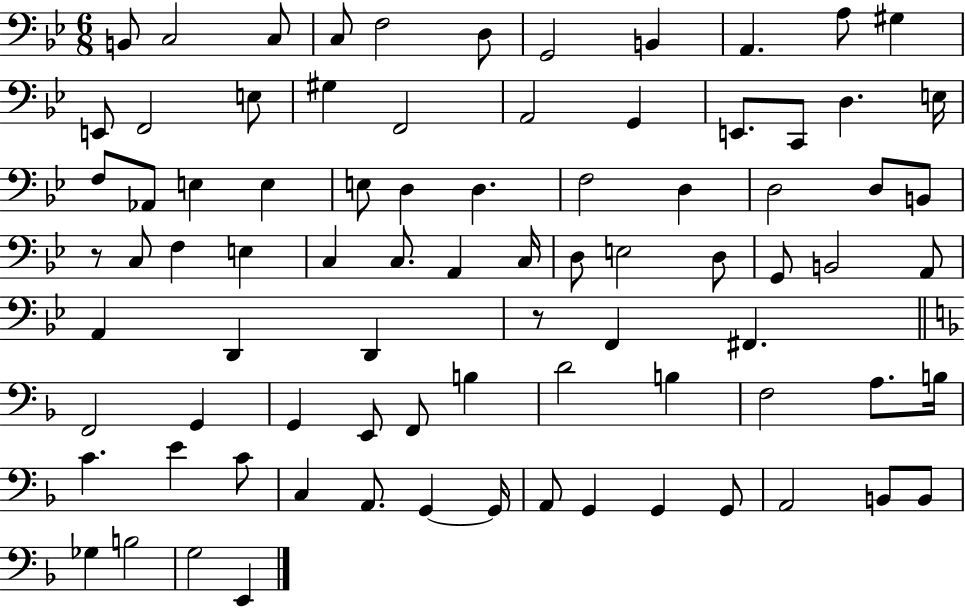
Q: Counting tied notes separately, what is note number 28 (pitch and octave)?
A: D3